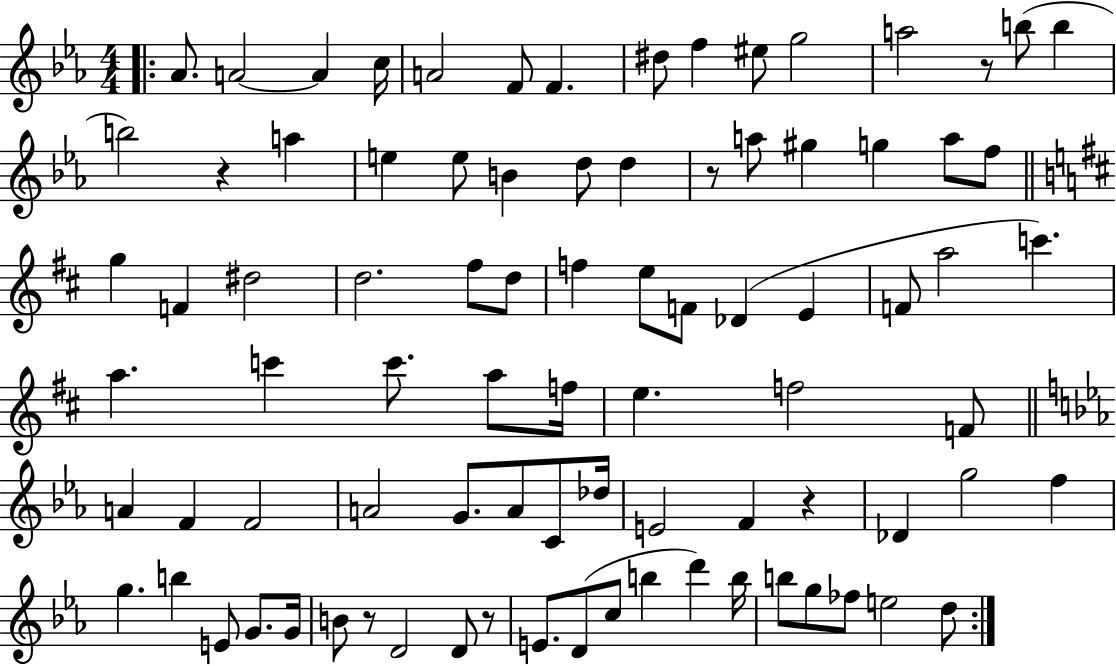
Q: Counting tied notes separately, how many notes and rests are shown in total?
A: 86